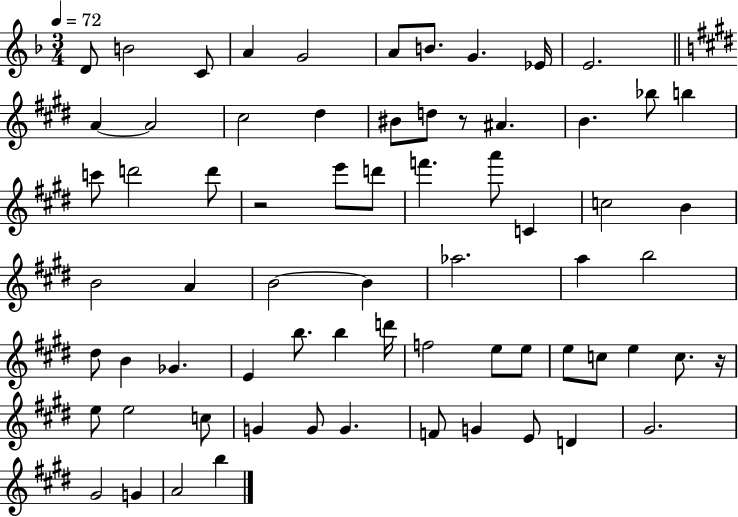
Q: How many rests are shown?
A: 3